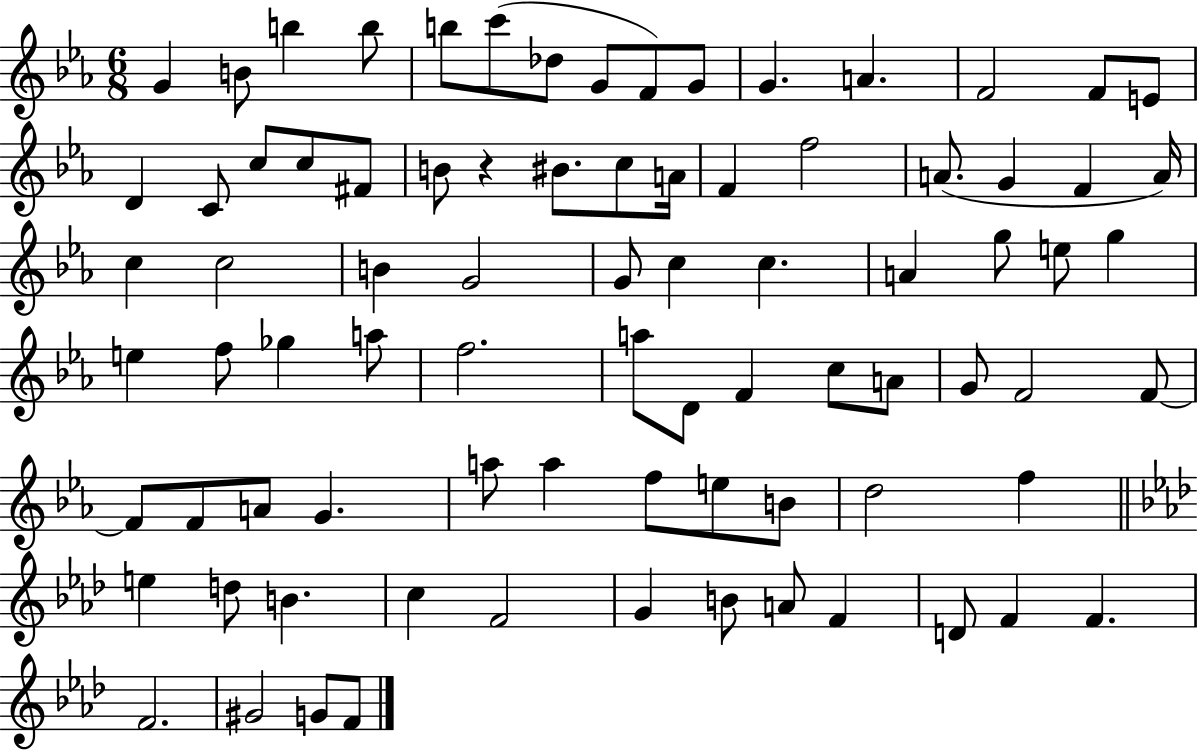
G4/q B4/e B5/q B5/e B5/e C6/e Db5/e G4/e F4/e G4/e G4/q. A4/q. F4/h F4/e E4/e D4/q C4/e C5/e C5/e F#4/e B4/e R/q B#4/e. C5/e A4/s F4/q F5/h A4/e. G4/q F4/q A4/s C5/q C5/h B4/q G4/h G4/e C5/q C5/q. A4/q G5/e E5/e G5/q E5/q F5/e Gb5/q A5/e F5/h. A5/e D4/e F4/q C5/e A4/e G4/e F4/h F4/e F4/e F4/e A4/e G4/q. A5/e A5/q F5/e E5/e B4/e D5/h F5/q E5/q D5/e B4/q. C5/q F4/h G4/q B4/e A4/e F4/q D4/e F4/q F4/q. F4/h. G#4/h G4/e F4/e